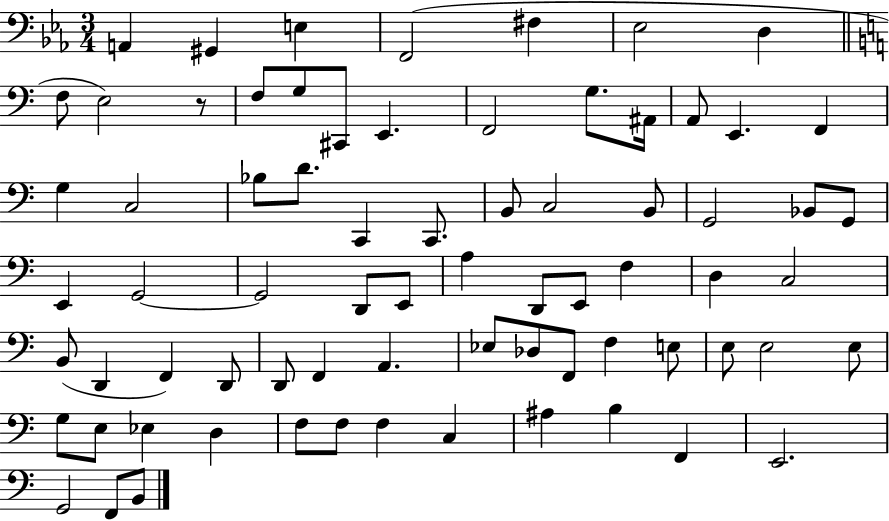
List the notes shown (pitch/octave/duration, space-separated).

A2/q G#2/q E3/q F2/h F#3/q Eb3/h D3/q F3/e E3/h R/e F3/e G3/e C#2/e E2/q. F2/h G3/e. A#2/s A2/e E2/q. F2/q G3/q C3/h Bb3/e D4/e. C2/q C2/e. B2/e C3/h B2/e G2/h Bb2/e G2/e E2/q G2/h G2/h D2/e E2/e A3/q D2/e E2/e F3/q D3/q C3/h B2/e D2/q F2/q D2/e D2/e F2/q A2/q. Eb3/e Db3/e F2/e F3/q E3/e E3/e E3/h E3/e G3/e E3/e Eb3/q D3/q F3/e F3/e F3/q C3/q A#3/q B3/q F2/q E2/h. G2/h F2/e B2/e